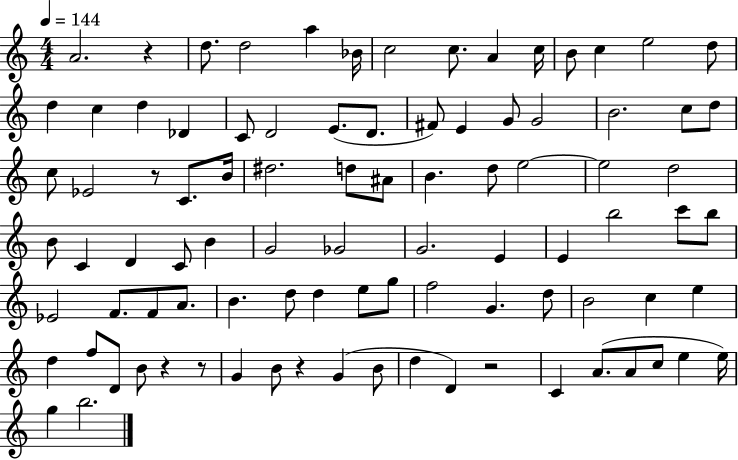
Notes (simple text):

A4/h. R/q D5/e. D5/h A5/q Bb4/s C5/h C5/e. A4/q C5/s B4/e C5/q E5/h D5/e D5/q C5/q D5/q Db4/q C4/e D4/h E4/e. D4/e. F#4/e E4/q G4/e G4/h B4/h. C5/e D5/e C5/e Eb4/h R/e C4/e. B4/s D#5/h. D5/e A#4/e B4/q. D5/e E5/h E5/h D5/h B4/e C4/q D4/q C4/e B4/q G4/h Gb4/h G4/h. E4/q E4/q B5/h C6/e B5/e Eb4/h F4/e. F4/e A4/e. B4/q. D5/e D5/q E5/e G5/e F5/h G4/q. D5/e B4/h C5/q E5/q D5/q F5/e D4/e B4/e R/q R/e G4/q B4/e R/q G4/q B4/e D5/q D4/q R/h C4/q A4/e. A4/e C5/e E5/q E5/s G5/q B5/h.